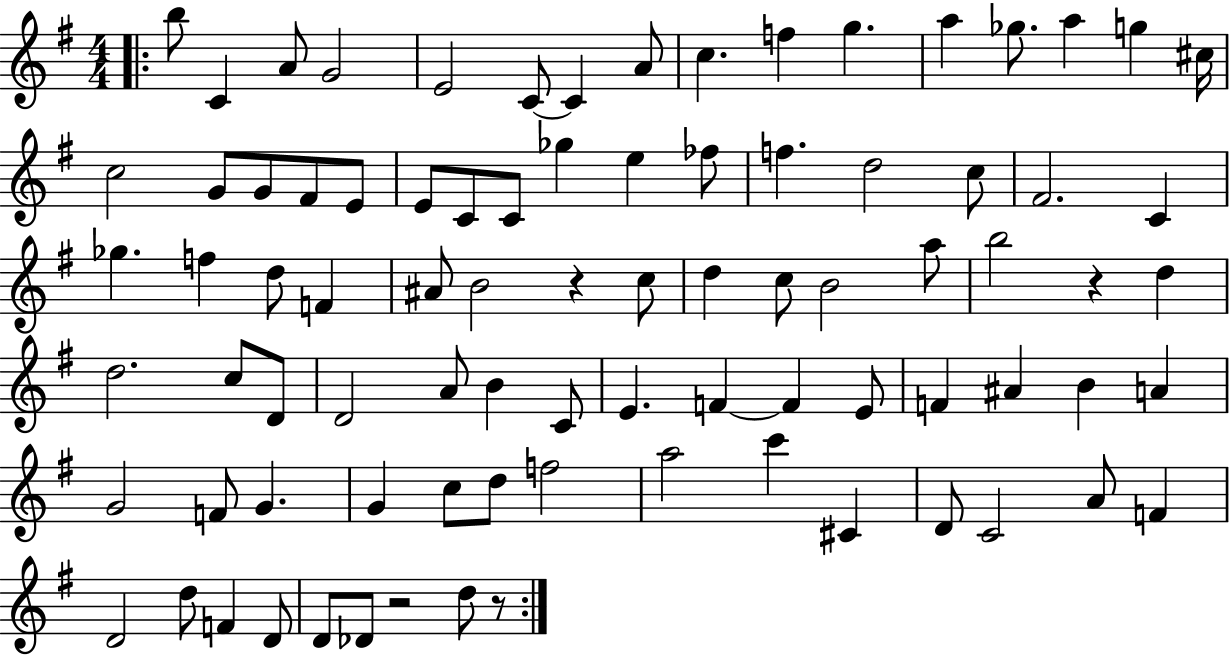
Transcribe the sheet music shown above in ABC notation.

X:1
T:
M:4/4
L:1/8
K:G
|: b C2 A G4 | E4 C- C2 A | c3 =f2 g3 | a2 _g3/2 a2 =g2 ^c/2 |
c4 G G F E | E C C _g2 e2 _f | =f3 d4 c | F6 C2 |
_g3 =f2 d =F2 | ^A B4 z2 c | d2 c B4 a | b4 z2 d2 |
d6 c D | D4 A B2 C | E3 =F2- =F2 E | =F2 ^A2 B2 =A2 |
G4 =F G3 | G2 c d =f4 | a4 c'2 ^C2 | D C4 A =F2 |
D4 d =F2 D | D _D z4 =d z :|